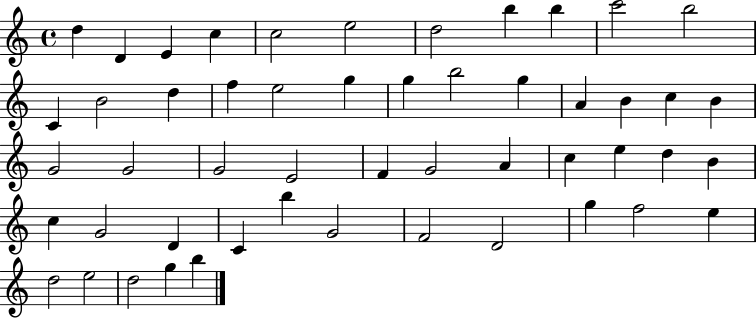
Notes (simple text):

D5/q D4/q E4/q C5/q C5/h E5/h D5/h B5/q B5/q C6/h B5/h C4/q B4/h D5/q F5/q E5/h G5/q G5/q B5/h G5/q A4/q B4/q C5/q B4/q G4/h G4/h G4/h E4/h F4/q G4/h A4/q C5/q E5/q D5/q B4/q C5/q G4/h D4/q C4/q B5/q G4/h F4/h D4/h G5/q F5/h E5/q D5/h E5/h D5/h G5/q B5/q